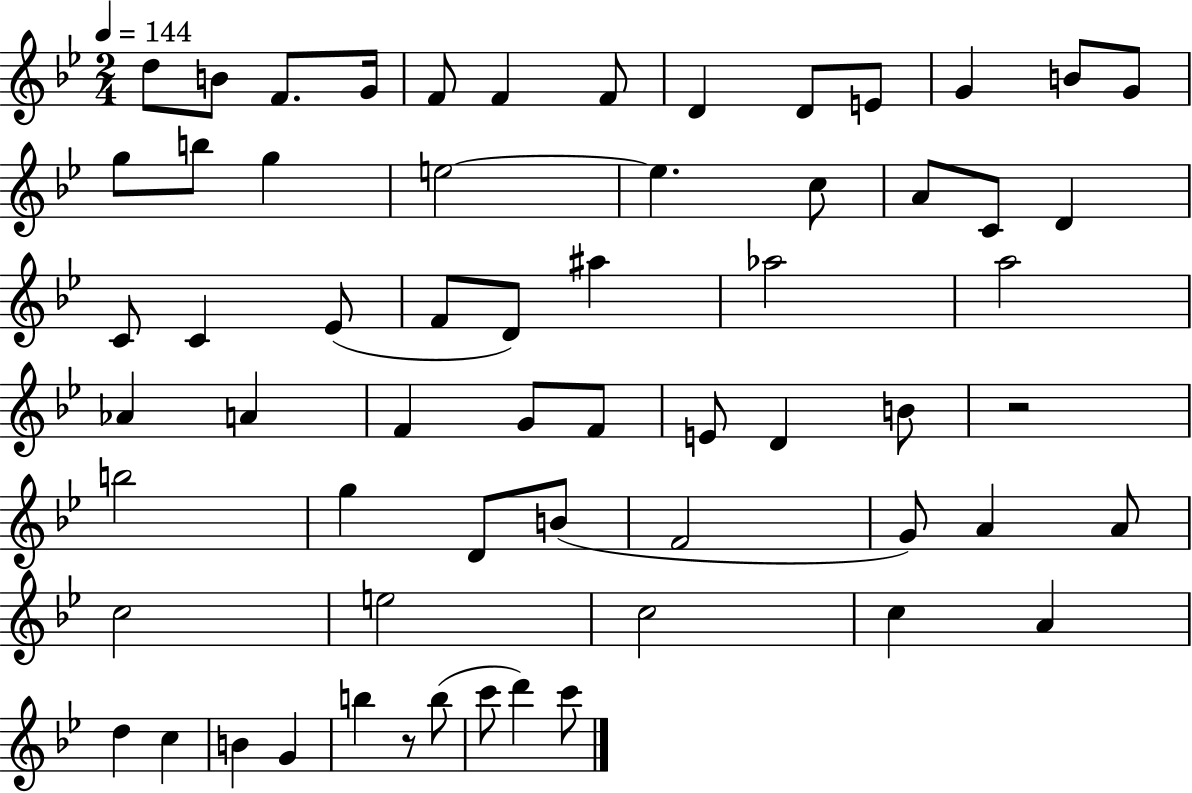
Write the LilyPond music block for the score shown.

{
  \clef treble
  \numericTimeSignature
  \time 2/4
  \key bes \major
  \tempo 4 = 144
  d''8 b'8 f'8. g'16 | f'8 f'4 f'8 | d'4 d'8 e'8 | g'4 b'8 g'8 | \break g''8 b''8 g''4 | e''2~ | e''4. c''8 | a'8 c'8 d'4 | \break c'8 c'4 ees'8( | f'8 d'8) ais''4 | aes''2 | a''2 | \break aes'4 a'4 | f'4 g'8 f'8 | e'8 d'4 b'8 | r2 | \break b''2 | g''4 d'8 b'8( | f'2 | g'8) a'4 a'8 | \break c''2 | e''2 | c''2 | c''4 a'4 | \break d''4 c''4 | b'4 g'4 | b''4 r8 b''8( | c'''8 d'''4) c'''8 | \break \bar "|."
}